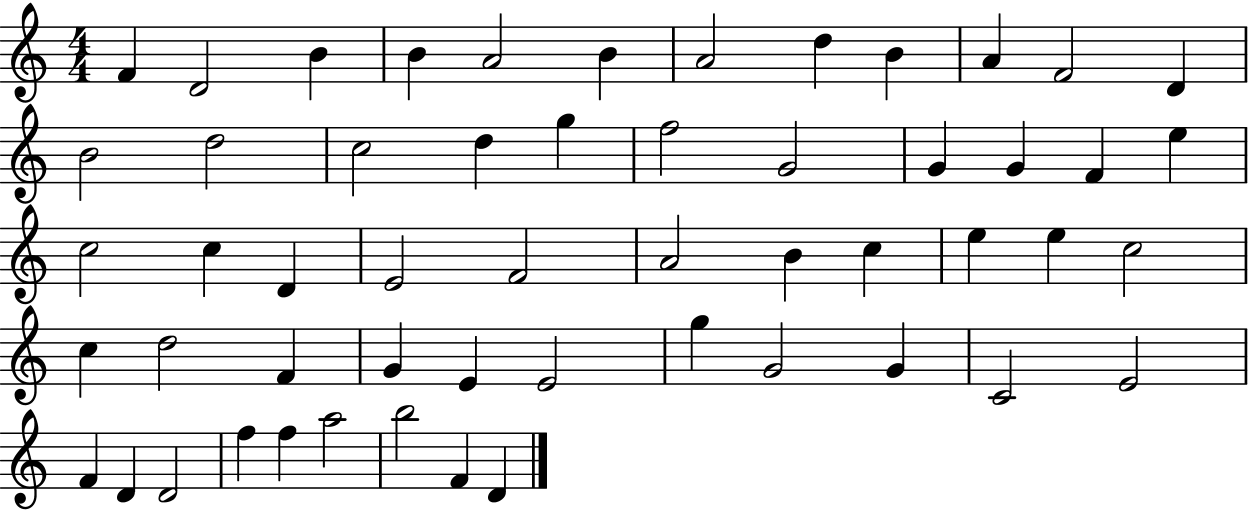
F4/q D4/h B4/q B4/q A4/h B4/q A4/h D5/q B4/q A4/q F4/h D4/q B4/h D5/h C5/h D5/q G5/q F5/h G4/h G4/q G4/q F4/q E5/q C5/h C5/q D4/q E4/h F4/h A4/h B4/q C5/q E5/q E5/q C5/h C5/q D5/h F4/q G4/q E4/q E4/h G5/q G4/h G4/q C4/h E4/h F4/q D4/q D4/h F5/q F5/q A5/h B5/h F4/q D4/q